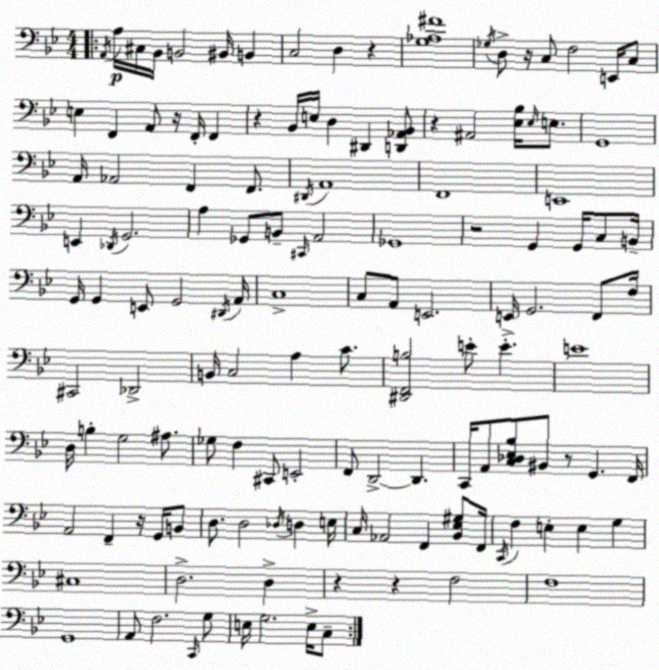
X:1
T:
M:4/4
L:1/8
K:Bb clef=bass
|: {/A,,/2} !p!A,/2 ^C,/2 B,,/2 =B,,4 ^B,,/2 =B,,2 | C,4 D,2 z2 | [G,_A,^F]8 | {/_G,/2} !accent!D, z/2 C, F,4 =E,,/2 C, |
=E,2 F,,2 A,, z/2 .F,,/2 F,,2 | z2 B,,/2 =E,/2 D,2 ^D,,2 [=D,,_A,,B,,] | z2 ^A,,4 [E,B,]/2 {E,/2} =E,3/2 | G,,8 |
A,,/2 _A,,4 F,,2 F,,3/2 | {/^D,,/2} A,,8 | F,,8 | =E,,8 |
=E,,2 {/_D,,/2} G,,6 | A,2 _G,, !tenuto!=B,, {^C,,/2} A,,4 | _G,,8 | z4 G,,2 G,,/2 C, !tenuto!=B,,/2 |
G,,/2 G,,2 =E,, G,,4 {/^D,,/2} A,,/2 | !accent!C,8 | C, A,, =E,,6 | !accent!=E,,/2 G,,6 F,, F,/2 |
^C,,4 !accent!_D,,4 | =B,,/2 C,4 A,2 C3/2 | [^D,,F,,=B,]4 .=E .=E3 | =E8 |
D,/2 .=B,2 G,4 ^A,3/2 | _G, F,2 ^C,, .=E,,4 | F,, !accent!D,,4- D,,3 | C,,/2 A,, [C,_D,E,B,] ^B,, z G,,3 F,,/2 |
A,,4 !tenuto!F,,2 z/2 G,,/2 =B,, | D,3/2 D,4 {/_D,/2} =D,2 =E,/2 | C,/2 _A,,4 F,,2 [B,,E,^G,] F,,/2 | {/C,,/2} F,2 .=E,2 =E,2 G,2 |
^C,8 | !accent!D,6 !accent!D,2 | z2 z2 F,4 | F,8 |
G,,8 | A,, F,6 {C,,/2} G, | =E,/2 G,6 !accent!=E,/2 !tenuto!C, :|